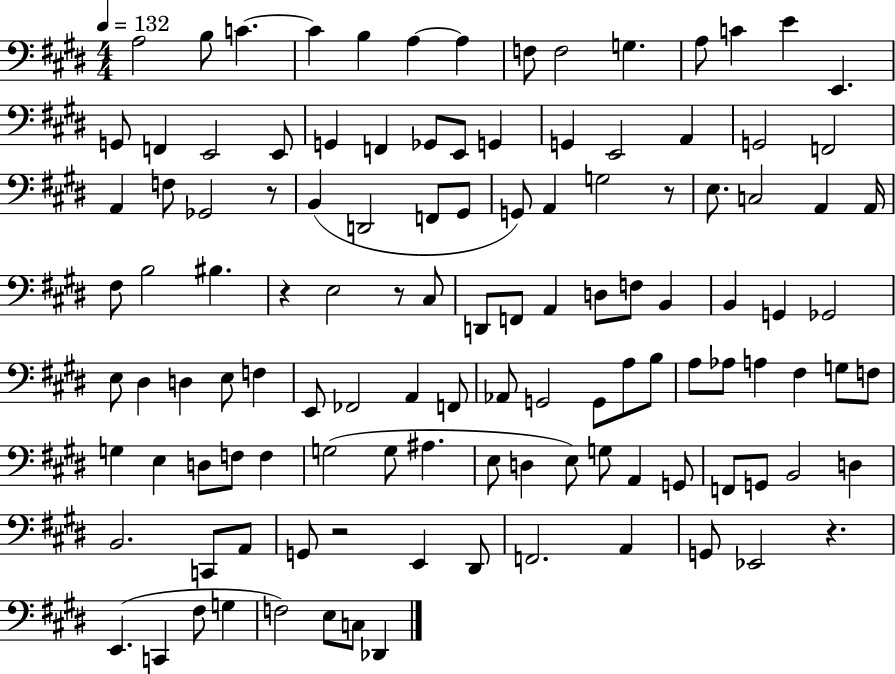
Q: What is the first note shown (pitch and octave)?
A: A3